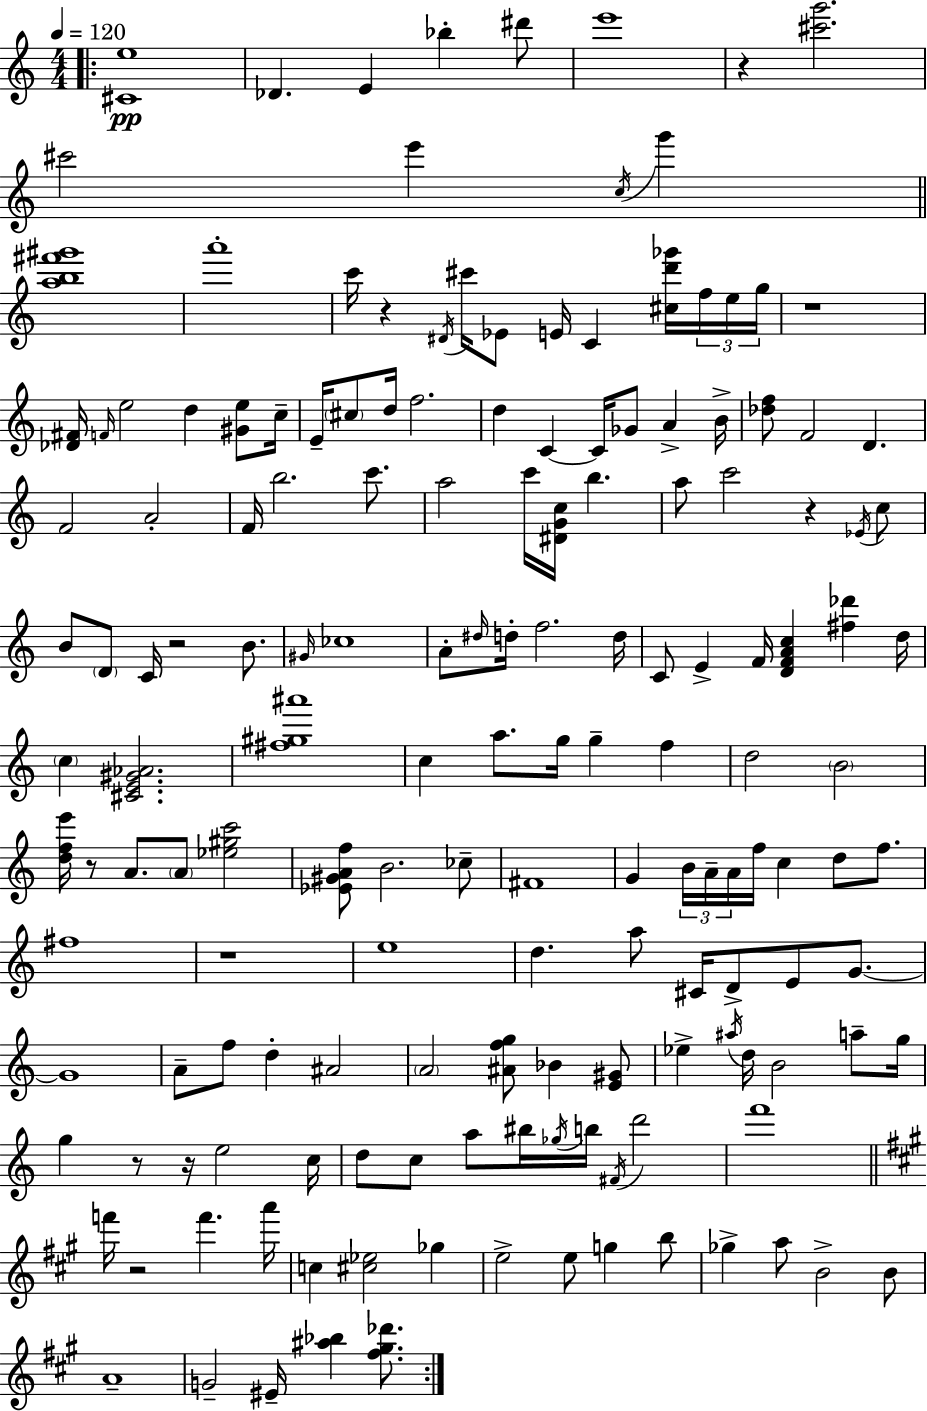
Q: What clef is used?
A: treble